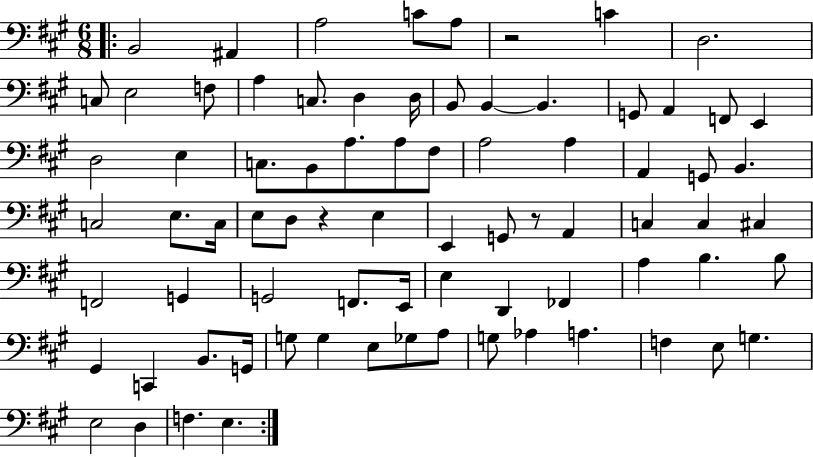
{
  \clef bass
  \numericTimeSignature
  \time 6/8
  \key a \major
  \repeat volta 2 { \bar ".|:" b,2 ais,4 | a2 c'8 a8 | r2 c'4 | d2. | \break c8 e2 f8 | a4 c8. d4 d16 | b,8 b,4~ b,4. | g,8 a,4 f,8 e,4 | \break d2 e4 | c8. b,8 a8. a8 fis8 | a2 a4 | a,4 g,8 b,4. | \break c2 e8. c16 | e8 d8 r4 e4 | e,4 g,8 r8 a,4 | c4 c4 cis4 | \break f,2 g,4 | g,2 f,8. e,16 | e4 d,4 fes,4 | a4 b4. b8 | \break gis,4 c,4 b,8. g,16 | g8 g4 e8 ges8 a8 | g8 aes4 a4. | f4 e8 g4. | \break e2 d4 | f4. e4. | }
}